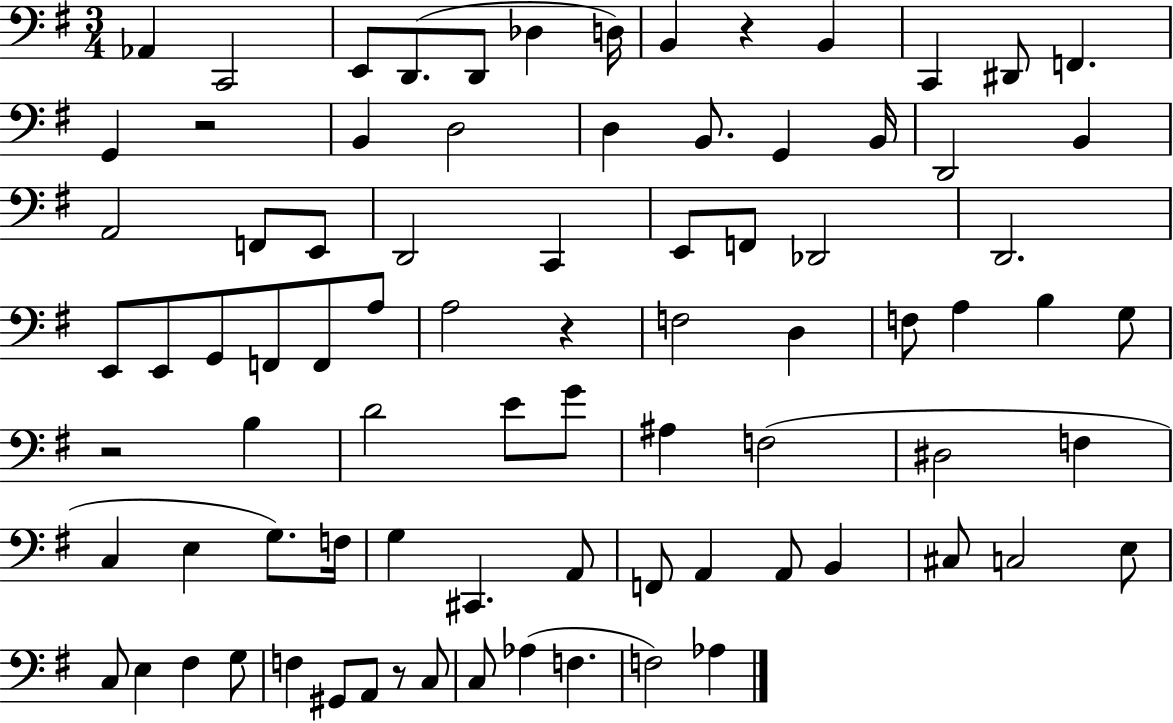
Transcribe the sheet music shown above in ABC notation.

X:1
T:
M:3/4
L:1/8
K:G clef=bass
_A,,2 C,,4 | E,, (D,,3/2 D,, _D,2 =D,/2) | B,,2 z2 B,,2 | C,,2 ^D,, =F,,3 |
G,,2 z4 | B,,2 D,4 | D,2 B,,3/2 G,,2 B,,/2 | D,,4 B,,2 |
A,,4 =F,, E,, | D,,4 C,,2 | E,, =F,, _D,,4 | D,,6 |
E,, E,, G,, =F,, =F,, A, | A,4 z2 | =F,4 D,2 | =F, A,2 B,2 G, |
z4 B,2 | D4 E G | ^A,2 (=F,4 | ^D,4 =F,2 |
C,2 E,2 G,3/2) =F,/2 | G,2 ^C,,3 A,, | =F,, A,,2 A,, B,,2 | ^C, =C,4 E, |
C, E,2 F,2 G, | =F,2 ^G,, A,, z C, | C, (_A,2 =F,3 | =F,4) _A,2 |]